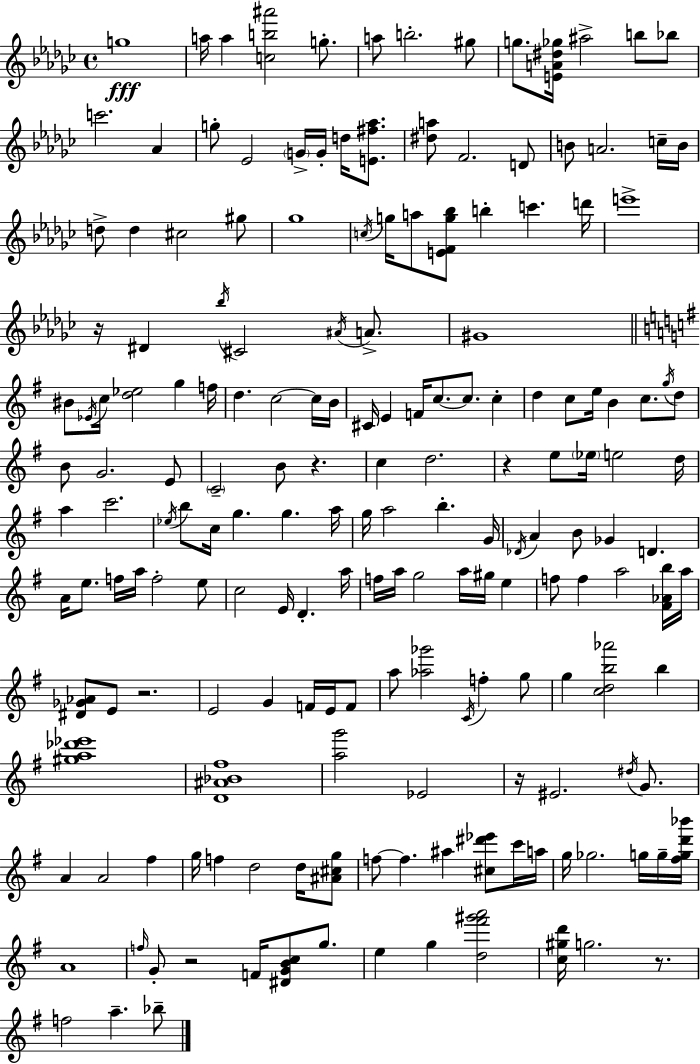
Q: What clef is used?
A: treble